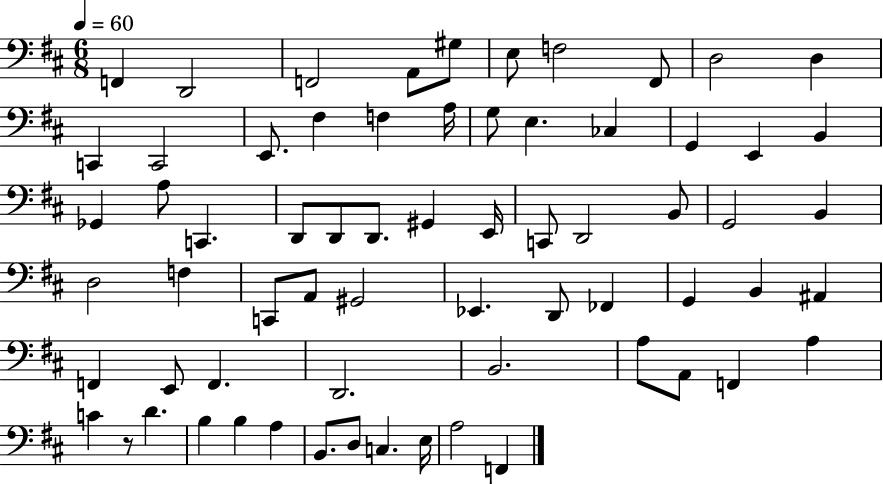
F2/q D2/h F2/h A2/e G#3/e E3/e F3/h F#2/e D3/h D3/q C2/q C2/h E2/e. F#3/q F3/q A3/s G3/e E3/q. Cb3/q G2/q E2/q B2/q Gb2/q A3/e C2/q. D2/e D2/e D2/e. G#2/q E2/s C2/e D2/h B2/e G2/h B2/q D3/h F3/q C2/e A2/e G#2/h Eb2/q. D2/e Fb2/q G2/q B2/q A#2/q F2/q E2/e F2/q. D2/h. B2/h. A3/e A2/e F2/q A3/q C4/q R/e D4/q. B3/q B3/q A3/q B2/e. D3/e C3/q. E3/s A3/h F2/q